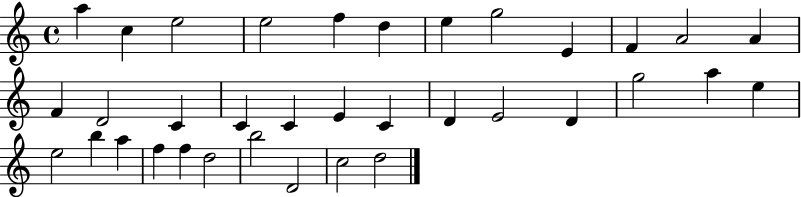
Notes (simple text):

A5/q C5/q E5/h E5/h F5/q D5/q E5/q G5/h E4/q F4/q A4/h A4/q F4/q D4/h C4/q C4/q C4/q E4/q C4/q D4/q E4/h D4/q G5/h A5/q E5/q E5/h B5/q A5/q F5/q F5/q D5/h B5/h D4/h C5/h D5/h